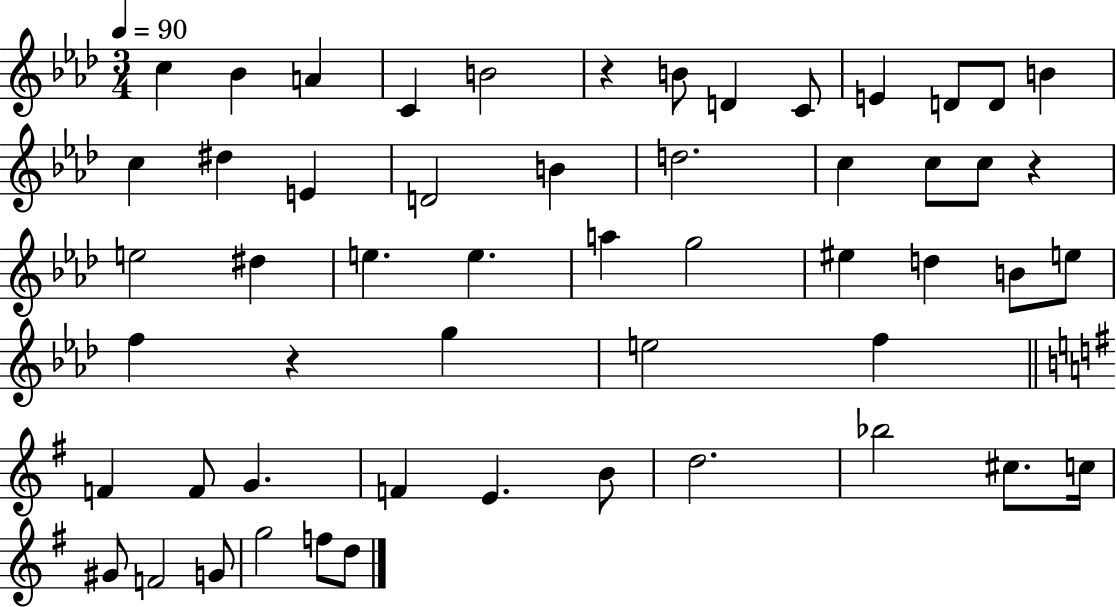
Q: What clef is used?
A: treble